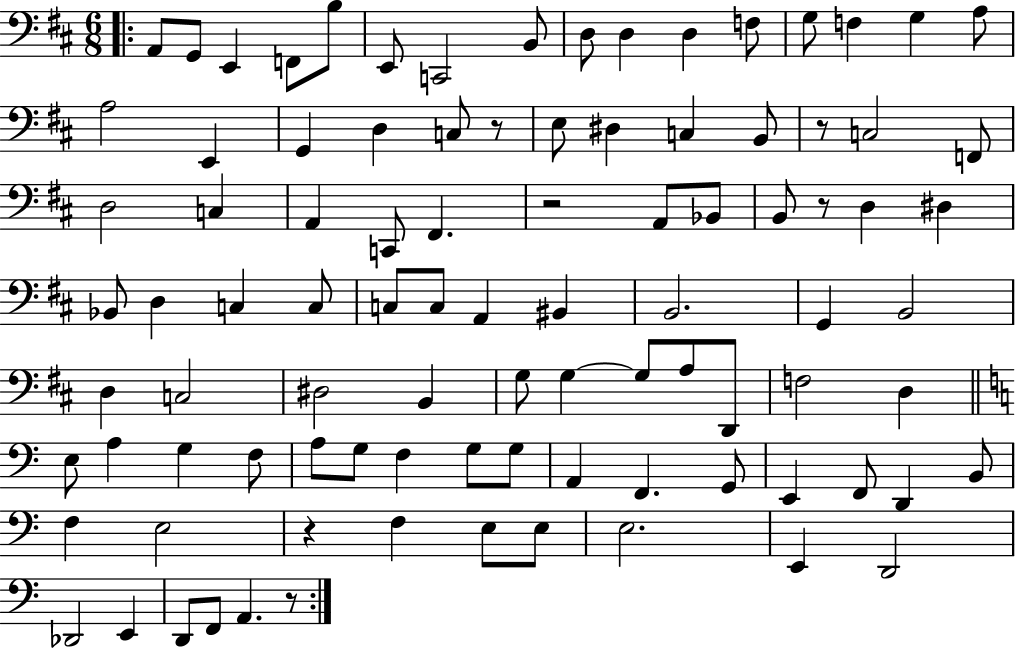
X:1
T:
M:6/8
L:1/8
K:D clef=bass
|: A,, G,, E,,2 =F,, B, | E,, =C,,4 B,, | D, D,2 D,2 =F, | G, =F,2 G,2 A, |
A,4 E,,2 | G,,2 D,2 =C, z | E, ^D,2 =C,2 B,, | z =C,4 =F,, |
D,4 =C,2 | A,,2 =C,, F,,3 | z4 A,, _B,, | B,, z D,2 ^D,2 |
_B,, D,2 =C,2 =C, | =C, =C, A,,2 ^B,,2 | B,,6 | G,,2 B,,4 |
D,2 =C,4 | ^D,4 B,,2 | G, G,2- G, A, D,, | =F,4 D,2 ||
K:Am clef=bass
E, A,2 G,2 F, | A, G, F,2 G, G, | A,,2 F,,3 G,, | E,,2 F,, D,,2 B,, |
F,2 E,4 | z2 F,2 E, E, | E,6 | E,,2 D,,4 |
_D,,4 E,,2 | D,, F,, A,,3 z :|